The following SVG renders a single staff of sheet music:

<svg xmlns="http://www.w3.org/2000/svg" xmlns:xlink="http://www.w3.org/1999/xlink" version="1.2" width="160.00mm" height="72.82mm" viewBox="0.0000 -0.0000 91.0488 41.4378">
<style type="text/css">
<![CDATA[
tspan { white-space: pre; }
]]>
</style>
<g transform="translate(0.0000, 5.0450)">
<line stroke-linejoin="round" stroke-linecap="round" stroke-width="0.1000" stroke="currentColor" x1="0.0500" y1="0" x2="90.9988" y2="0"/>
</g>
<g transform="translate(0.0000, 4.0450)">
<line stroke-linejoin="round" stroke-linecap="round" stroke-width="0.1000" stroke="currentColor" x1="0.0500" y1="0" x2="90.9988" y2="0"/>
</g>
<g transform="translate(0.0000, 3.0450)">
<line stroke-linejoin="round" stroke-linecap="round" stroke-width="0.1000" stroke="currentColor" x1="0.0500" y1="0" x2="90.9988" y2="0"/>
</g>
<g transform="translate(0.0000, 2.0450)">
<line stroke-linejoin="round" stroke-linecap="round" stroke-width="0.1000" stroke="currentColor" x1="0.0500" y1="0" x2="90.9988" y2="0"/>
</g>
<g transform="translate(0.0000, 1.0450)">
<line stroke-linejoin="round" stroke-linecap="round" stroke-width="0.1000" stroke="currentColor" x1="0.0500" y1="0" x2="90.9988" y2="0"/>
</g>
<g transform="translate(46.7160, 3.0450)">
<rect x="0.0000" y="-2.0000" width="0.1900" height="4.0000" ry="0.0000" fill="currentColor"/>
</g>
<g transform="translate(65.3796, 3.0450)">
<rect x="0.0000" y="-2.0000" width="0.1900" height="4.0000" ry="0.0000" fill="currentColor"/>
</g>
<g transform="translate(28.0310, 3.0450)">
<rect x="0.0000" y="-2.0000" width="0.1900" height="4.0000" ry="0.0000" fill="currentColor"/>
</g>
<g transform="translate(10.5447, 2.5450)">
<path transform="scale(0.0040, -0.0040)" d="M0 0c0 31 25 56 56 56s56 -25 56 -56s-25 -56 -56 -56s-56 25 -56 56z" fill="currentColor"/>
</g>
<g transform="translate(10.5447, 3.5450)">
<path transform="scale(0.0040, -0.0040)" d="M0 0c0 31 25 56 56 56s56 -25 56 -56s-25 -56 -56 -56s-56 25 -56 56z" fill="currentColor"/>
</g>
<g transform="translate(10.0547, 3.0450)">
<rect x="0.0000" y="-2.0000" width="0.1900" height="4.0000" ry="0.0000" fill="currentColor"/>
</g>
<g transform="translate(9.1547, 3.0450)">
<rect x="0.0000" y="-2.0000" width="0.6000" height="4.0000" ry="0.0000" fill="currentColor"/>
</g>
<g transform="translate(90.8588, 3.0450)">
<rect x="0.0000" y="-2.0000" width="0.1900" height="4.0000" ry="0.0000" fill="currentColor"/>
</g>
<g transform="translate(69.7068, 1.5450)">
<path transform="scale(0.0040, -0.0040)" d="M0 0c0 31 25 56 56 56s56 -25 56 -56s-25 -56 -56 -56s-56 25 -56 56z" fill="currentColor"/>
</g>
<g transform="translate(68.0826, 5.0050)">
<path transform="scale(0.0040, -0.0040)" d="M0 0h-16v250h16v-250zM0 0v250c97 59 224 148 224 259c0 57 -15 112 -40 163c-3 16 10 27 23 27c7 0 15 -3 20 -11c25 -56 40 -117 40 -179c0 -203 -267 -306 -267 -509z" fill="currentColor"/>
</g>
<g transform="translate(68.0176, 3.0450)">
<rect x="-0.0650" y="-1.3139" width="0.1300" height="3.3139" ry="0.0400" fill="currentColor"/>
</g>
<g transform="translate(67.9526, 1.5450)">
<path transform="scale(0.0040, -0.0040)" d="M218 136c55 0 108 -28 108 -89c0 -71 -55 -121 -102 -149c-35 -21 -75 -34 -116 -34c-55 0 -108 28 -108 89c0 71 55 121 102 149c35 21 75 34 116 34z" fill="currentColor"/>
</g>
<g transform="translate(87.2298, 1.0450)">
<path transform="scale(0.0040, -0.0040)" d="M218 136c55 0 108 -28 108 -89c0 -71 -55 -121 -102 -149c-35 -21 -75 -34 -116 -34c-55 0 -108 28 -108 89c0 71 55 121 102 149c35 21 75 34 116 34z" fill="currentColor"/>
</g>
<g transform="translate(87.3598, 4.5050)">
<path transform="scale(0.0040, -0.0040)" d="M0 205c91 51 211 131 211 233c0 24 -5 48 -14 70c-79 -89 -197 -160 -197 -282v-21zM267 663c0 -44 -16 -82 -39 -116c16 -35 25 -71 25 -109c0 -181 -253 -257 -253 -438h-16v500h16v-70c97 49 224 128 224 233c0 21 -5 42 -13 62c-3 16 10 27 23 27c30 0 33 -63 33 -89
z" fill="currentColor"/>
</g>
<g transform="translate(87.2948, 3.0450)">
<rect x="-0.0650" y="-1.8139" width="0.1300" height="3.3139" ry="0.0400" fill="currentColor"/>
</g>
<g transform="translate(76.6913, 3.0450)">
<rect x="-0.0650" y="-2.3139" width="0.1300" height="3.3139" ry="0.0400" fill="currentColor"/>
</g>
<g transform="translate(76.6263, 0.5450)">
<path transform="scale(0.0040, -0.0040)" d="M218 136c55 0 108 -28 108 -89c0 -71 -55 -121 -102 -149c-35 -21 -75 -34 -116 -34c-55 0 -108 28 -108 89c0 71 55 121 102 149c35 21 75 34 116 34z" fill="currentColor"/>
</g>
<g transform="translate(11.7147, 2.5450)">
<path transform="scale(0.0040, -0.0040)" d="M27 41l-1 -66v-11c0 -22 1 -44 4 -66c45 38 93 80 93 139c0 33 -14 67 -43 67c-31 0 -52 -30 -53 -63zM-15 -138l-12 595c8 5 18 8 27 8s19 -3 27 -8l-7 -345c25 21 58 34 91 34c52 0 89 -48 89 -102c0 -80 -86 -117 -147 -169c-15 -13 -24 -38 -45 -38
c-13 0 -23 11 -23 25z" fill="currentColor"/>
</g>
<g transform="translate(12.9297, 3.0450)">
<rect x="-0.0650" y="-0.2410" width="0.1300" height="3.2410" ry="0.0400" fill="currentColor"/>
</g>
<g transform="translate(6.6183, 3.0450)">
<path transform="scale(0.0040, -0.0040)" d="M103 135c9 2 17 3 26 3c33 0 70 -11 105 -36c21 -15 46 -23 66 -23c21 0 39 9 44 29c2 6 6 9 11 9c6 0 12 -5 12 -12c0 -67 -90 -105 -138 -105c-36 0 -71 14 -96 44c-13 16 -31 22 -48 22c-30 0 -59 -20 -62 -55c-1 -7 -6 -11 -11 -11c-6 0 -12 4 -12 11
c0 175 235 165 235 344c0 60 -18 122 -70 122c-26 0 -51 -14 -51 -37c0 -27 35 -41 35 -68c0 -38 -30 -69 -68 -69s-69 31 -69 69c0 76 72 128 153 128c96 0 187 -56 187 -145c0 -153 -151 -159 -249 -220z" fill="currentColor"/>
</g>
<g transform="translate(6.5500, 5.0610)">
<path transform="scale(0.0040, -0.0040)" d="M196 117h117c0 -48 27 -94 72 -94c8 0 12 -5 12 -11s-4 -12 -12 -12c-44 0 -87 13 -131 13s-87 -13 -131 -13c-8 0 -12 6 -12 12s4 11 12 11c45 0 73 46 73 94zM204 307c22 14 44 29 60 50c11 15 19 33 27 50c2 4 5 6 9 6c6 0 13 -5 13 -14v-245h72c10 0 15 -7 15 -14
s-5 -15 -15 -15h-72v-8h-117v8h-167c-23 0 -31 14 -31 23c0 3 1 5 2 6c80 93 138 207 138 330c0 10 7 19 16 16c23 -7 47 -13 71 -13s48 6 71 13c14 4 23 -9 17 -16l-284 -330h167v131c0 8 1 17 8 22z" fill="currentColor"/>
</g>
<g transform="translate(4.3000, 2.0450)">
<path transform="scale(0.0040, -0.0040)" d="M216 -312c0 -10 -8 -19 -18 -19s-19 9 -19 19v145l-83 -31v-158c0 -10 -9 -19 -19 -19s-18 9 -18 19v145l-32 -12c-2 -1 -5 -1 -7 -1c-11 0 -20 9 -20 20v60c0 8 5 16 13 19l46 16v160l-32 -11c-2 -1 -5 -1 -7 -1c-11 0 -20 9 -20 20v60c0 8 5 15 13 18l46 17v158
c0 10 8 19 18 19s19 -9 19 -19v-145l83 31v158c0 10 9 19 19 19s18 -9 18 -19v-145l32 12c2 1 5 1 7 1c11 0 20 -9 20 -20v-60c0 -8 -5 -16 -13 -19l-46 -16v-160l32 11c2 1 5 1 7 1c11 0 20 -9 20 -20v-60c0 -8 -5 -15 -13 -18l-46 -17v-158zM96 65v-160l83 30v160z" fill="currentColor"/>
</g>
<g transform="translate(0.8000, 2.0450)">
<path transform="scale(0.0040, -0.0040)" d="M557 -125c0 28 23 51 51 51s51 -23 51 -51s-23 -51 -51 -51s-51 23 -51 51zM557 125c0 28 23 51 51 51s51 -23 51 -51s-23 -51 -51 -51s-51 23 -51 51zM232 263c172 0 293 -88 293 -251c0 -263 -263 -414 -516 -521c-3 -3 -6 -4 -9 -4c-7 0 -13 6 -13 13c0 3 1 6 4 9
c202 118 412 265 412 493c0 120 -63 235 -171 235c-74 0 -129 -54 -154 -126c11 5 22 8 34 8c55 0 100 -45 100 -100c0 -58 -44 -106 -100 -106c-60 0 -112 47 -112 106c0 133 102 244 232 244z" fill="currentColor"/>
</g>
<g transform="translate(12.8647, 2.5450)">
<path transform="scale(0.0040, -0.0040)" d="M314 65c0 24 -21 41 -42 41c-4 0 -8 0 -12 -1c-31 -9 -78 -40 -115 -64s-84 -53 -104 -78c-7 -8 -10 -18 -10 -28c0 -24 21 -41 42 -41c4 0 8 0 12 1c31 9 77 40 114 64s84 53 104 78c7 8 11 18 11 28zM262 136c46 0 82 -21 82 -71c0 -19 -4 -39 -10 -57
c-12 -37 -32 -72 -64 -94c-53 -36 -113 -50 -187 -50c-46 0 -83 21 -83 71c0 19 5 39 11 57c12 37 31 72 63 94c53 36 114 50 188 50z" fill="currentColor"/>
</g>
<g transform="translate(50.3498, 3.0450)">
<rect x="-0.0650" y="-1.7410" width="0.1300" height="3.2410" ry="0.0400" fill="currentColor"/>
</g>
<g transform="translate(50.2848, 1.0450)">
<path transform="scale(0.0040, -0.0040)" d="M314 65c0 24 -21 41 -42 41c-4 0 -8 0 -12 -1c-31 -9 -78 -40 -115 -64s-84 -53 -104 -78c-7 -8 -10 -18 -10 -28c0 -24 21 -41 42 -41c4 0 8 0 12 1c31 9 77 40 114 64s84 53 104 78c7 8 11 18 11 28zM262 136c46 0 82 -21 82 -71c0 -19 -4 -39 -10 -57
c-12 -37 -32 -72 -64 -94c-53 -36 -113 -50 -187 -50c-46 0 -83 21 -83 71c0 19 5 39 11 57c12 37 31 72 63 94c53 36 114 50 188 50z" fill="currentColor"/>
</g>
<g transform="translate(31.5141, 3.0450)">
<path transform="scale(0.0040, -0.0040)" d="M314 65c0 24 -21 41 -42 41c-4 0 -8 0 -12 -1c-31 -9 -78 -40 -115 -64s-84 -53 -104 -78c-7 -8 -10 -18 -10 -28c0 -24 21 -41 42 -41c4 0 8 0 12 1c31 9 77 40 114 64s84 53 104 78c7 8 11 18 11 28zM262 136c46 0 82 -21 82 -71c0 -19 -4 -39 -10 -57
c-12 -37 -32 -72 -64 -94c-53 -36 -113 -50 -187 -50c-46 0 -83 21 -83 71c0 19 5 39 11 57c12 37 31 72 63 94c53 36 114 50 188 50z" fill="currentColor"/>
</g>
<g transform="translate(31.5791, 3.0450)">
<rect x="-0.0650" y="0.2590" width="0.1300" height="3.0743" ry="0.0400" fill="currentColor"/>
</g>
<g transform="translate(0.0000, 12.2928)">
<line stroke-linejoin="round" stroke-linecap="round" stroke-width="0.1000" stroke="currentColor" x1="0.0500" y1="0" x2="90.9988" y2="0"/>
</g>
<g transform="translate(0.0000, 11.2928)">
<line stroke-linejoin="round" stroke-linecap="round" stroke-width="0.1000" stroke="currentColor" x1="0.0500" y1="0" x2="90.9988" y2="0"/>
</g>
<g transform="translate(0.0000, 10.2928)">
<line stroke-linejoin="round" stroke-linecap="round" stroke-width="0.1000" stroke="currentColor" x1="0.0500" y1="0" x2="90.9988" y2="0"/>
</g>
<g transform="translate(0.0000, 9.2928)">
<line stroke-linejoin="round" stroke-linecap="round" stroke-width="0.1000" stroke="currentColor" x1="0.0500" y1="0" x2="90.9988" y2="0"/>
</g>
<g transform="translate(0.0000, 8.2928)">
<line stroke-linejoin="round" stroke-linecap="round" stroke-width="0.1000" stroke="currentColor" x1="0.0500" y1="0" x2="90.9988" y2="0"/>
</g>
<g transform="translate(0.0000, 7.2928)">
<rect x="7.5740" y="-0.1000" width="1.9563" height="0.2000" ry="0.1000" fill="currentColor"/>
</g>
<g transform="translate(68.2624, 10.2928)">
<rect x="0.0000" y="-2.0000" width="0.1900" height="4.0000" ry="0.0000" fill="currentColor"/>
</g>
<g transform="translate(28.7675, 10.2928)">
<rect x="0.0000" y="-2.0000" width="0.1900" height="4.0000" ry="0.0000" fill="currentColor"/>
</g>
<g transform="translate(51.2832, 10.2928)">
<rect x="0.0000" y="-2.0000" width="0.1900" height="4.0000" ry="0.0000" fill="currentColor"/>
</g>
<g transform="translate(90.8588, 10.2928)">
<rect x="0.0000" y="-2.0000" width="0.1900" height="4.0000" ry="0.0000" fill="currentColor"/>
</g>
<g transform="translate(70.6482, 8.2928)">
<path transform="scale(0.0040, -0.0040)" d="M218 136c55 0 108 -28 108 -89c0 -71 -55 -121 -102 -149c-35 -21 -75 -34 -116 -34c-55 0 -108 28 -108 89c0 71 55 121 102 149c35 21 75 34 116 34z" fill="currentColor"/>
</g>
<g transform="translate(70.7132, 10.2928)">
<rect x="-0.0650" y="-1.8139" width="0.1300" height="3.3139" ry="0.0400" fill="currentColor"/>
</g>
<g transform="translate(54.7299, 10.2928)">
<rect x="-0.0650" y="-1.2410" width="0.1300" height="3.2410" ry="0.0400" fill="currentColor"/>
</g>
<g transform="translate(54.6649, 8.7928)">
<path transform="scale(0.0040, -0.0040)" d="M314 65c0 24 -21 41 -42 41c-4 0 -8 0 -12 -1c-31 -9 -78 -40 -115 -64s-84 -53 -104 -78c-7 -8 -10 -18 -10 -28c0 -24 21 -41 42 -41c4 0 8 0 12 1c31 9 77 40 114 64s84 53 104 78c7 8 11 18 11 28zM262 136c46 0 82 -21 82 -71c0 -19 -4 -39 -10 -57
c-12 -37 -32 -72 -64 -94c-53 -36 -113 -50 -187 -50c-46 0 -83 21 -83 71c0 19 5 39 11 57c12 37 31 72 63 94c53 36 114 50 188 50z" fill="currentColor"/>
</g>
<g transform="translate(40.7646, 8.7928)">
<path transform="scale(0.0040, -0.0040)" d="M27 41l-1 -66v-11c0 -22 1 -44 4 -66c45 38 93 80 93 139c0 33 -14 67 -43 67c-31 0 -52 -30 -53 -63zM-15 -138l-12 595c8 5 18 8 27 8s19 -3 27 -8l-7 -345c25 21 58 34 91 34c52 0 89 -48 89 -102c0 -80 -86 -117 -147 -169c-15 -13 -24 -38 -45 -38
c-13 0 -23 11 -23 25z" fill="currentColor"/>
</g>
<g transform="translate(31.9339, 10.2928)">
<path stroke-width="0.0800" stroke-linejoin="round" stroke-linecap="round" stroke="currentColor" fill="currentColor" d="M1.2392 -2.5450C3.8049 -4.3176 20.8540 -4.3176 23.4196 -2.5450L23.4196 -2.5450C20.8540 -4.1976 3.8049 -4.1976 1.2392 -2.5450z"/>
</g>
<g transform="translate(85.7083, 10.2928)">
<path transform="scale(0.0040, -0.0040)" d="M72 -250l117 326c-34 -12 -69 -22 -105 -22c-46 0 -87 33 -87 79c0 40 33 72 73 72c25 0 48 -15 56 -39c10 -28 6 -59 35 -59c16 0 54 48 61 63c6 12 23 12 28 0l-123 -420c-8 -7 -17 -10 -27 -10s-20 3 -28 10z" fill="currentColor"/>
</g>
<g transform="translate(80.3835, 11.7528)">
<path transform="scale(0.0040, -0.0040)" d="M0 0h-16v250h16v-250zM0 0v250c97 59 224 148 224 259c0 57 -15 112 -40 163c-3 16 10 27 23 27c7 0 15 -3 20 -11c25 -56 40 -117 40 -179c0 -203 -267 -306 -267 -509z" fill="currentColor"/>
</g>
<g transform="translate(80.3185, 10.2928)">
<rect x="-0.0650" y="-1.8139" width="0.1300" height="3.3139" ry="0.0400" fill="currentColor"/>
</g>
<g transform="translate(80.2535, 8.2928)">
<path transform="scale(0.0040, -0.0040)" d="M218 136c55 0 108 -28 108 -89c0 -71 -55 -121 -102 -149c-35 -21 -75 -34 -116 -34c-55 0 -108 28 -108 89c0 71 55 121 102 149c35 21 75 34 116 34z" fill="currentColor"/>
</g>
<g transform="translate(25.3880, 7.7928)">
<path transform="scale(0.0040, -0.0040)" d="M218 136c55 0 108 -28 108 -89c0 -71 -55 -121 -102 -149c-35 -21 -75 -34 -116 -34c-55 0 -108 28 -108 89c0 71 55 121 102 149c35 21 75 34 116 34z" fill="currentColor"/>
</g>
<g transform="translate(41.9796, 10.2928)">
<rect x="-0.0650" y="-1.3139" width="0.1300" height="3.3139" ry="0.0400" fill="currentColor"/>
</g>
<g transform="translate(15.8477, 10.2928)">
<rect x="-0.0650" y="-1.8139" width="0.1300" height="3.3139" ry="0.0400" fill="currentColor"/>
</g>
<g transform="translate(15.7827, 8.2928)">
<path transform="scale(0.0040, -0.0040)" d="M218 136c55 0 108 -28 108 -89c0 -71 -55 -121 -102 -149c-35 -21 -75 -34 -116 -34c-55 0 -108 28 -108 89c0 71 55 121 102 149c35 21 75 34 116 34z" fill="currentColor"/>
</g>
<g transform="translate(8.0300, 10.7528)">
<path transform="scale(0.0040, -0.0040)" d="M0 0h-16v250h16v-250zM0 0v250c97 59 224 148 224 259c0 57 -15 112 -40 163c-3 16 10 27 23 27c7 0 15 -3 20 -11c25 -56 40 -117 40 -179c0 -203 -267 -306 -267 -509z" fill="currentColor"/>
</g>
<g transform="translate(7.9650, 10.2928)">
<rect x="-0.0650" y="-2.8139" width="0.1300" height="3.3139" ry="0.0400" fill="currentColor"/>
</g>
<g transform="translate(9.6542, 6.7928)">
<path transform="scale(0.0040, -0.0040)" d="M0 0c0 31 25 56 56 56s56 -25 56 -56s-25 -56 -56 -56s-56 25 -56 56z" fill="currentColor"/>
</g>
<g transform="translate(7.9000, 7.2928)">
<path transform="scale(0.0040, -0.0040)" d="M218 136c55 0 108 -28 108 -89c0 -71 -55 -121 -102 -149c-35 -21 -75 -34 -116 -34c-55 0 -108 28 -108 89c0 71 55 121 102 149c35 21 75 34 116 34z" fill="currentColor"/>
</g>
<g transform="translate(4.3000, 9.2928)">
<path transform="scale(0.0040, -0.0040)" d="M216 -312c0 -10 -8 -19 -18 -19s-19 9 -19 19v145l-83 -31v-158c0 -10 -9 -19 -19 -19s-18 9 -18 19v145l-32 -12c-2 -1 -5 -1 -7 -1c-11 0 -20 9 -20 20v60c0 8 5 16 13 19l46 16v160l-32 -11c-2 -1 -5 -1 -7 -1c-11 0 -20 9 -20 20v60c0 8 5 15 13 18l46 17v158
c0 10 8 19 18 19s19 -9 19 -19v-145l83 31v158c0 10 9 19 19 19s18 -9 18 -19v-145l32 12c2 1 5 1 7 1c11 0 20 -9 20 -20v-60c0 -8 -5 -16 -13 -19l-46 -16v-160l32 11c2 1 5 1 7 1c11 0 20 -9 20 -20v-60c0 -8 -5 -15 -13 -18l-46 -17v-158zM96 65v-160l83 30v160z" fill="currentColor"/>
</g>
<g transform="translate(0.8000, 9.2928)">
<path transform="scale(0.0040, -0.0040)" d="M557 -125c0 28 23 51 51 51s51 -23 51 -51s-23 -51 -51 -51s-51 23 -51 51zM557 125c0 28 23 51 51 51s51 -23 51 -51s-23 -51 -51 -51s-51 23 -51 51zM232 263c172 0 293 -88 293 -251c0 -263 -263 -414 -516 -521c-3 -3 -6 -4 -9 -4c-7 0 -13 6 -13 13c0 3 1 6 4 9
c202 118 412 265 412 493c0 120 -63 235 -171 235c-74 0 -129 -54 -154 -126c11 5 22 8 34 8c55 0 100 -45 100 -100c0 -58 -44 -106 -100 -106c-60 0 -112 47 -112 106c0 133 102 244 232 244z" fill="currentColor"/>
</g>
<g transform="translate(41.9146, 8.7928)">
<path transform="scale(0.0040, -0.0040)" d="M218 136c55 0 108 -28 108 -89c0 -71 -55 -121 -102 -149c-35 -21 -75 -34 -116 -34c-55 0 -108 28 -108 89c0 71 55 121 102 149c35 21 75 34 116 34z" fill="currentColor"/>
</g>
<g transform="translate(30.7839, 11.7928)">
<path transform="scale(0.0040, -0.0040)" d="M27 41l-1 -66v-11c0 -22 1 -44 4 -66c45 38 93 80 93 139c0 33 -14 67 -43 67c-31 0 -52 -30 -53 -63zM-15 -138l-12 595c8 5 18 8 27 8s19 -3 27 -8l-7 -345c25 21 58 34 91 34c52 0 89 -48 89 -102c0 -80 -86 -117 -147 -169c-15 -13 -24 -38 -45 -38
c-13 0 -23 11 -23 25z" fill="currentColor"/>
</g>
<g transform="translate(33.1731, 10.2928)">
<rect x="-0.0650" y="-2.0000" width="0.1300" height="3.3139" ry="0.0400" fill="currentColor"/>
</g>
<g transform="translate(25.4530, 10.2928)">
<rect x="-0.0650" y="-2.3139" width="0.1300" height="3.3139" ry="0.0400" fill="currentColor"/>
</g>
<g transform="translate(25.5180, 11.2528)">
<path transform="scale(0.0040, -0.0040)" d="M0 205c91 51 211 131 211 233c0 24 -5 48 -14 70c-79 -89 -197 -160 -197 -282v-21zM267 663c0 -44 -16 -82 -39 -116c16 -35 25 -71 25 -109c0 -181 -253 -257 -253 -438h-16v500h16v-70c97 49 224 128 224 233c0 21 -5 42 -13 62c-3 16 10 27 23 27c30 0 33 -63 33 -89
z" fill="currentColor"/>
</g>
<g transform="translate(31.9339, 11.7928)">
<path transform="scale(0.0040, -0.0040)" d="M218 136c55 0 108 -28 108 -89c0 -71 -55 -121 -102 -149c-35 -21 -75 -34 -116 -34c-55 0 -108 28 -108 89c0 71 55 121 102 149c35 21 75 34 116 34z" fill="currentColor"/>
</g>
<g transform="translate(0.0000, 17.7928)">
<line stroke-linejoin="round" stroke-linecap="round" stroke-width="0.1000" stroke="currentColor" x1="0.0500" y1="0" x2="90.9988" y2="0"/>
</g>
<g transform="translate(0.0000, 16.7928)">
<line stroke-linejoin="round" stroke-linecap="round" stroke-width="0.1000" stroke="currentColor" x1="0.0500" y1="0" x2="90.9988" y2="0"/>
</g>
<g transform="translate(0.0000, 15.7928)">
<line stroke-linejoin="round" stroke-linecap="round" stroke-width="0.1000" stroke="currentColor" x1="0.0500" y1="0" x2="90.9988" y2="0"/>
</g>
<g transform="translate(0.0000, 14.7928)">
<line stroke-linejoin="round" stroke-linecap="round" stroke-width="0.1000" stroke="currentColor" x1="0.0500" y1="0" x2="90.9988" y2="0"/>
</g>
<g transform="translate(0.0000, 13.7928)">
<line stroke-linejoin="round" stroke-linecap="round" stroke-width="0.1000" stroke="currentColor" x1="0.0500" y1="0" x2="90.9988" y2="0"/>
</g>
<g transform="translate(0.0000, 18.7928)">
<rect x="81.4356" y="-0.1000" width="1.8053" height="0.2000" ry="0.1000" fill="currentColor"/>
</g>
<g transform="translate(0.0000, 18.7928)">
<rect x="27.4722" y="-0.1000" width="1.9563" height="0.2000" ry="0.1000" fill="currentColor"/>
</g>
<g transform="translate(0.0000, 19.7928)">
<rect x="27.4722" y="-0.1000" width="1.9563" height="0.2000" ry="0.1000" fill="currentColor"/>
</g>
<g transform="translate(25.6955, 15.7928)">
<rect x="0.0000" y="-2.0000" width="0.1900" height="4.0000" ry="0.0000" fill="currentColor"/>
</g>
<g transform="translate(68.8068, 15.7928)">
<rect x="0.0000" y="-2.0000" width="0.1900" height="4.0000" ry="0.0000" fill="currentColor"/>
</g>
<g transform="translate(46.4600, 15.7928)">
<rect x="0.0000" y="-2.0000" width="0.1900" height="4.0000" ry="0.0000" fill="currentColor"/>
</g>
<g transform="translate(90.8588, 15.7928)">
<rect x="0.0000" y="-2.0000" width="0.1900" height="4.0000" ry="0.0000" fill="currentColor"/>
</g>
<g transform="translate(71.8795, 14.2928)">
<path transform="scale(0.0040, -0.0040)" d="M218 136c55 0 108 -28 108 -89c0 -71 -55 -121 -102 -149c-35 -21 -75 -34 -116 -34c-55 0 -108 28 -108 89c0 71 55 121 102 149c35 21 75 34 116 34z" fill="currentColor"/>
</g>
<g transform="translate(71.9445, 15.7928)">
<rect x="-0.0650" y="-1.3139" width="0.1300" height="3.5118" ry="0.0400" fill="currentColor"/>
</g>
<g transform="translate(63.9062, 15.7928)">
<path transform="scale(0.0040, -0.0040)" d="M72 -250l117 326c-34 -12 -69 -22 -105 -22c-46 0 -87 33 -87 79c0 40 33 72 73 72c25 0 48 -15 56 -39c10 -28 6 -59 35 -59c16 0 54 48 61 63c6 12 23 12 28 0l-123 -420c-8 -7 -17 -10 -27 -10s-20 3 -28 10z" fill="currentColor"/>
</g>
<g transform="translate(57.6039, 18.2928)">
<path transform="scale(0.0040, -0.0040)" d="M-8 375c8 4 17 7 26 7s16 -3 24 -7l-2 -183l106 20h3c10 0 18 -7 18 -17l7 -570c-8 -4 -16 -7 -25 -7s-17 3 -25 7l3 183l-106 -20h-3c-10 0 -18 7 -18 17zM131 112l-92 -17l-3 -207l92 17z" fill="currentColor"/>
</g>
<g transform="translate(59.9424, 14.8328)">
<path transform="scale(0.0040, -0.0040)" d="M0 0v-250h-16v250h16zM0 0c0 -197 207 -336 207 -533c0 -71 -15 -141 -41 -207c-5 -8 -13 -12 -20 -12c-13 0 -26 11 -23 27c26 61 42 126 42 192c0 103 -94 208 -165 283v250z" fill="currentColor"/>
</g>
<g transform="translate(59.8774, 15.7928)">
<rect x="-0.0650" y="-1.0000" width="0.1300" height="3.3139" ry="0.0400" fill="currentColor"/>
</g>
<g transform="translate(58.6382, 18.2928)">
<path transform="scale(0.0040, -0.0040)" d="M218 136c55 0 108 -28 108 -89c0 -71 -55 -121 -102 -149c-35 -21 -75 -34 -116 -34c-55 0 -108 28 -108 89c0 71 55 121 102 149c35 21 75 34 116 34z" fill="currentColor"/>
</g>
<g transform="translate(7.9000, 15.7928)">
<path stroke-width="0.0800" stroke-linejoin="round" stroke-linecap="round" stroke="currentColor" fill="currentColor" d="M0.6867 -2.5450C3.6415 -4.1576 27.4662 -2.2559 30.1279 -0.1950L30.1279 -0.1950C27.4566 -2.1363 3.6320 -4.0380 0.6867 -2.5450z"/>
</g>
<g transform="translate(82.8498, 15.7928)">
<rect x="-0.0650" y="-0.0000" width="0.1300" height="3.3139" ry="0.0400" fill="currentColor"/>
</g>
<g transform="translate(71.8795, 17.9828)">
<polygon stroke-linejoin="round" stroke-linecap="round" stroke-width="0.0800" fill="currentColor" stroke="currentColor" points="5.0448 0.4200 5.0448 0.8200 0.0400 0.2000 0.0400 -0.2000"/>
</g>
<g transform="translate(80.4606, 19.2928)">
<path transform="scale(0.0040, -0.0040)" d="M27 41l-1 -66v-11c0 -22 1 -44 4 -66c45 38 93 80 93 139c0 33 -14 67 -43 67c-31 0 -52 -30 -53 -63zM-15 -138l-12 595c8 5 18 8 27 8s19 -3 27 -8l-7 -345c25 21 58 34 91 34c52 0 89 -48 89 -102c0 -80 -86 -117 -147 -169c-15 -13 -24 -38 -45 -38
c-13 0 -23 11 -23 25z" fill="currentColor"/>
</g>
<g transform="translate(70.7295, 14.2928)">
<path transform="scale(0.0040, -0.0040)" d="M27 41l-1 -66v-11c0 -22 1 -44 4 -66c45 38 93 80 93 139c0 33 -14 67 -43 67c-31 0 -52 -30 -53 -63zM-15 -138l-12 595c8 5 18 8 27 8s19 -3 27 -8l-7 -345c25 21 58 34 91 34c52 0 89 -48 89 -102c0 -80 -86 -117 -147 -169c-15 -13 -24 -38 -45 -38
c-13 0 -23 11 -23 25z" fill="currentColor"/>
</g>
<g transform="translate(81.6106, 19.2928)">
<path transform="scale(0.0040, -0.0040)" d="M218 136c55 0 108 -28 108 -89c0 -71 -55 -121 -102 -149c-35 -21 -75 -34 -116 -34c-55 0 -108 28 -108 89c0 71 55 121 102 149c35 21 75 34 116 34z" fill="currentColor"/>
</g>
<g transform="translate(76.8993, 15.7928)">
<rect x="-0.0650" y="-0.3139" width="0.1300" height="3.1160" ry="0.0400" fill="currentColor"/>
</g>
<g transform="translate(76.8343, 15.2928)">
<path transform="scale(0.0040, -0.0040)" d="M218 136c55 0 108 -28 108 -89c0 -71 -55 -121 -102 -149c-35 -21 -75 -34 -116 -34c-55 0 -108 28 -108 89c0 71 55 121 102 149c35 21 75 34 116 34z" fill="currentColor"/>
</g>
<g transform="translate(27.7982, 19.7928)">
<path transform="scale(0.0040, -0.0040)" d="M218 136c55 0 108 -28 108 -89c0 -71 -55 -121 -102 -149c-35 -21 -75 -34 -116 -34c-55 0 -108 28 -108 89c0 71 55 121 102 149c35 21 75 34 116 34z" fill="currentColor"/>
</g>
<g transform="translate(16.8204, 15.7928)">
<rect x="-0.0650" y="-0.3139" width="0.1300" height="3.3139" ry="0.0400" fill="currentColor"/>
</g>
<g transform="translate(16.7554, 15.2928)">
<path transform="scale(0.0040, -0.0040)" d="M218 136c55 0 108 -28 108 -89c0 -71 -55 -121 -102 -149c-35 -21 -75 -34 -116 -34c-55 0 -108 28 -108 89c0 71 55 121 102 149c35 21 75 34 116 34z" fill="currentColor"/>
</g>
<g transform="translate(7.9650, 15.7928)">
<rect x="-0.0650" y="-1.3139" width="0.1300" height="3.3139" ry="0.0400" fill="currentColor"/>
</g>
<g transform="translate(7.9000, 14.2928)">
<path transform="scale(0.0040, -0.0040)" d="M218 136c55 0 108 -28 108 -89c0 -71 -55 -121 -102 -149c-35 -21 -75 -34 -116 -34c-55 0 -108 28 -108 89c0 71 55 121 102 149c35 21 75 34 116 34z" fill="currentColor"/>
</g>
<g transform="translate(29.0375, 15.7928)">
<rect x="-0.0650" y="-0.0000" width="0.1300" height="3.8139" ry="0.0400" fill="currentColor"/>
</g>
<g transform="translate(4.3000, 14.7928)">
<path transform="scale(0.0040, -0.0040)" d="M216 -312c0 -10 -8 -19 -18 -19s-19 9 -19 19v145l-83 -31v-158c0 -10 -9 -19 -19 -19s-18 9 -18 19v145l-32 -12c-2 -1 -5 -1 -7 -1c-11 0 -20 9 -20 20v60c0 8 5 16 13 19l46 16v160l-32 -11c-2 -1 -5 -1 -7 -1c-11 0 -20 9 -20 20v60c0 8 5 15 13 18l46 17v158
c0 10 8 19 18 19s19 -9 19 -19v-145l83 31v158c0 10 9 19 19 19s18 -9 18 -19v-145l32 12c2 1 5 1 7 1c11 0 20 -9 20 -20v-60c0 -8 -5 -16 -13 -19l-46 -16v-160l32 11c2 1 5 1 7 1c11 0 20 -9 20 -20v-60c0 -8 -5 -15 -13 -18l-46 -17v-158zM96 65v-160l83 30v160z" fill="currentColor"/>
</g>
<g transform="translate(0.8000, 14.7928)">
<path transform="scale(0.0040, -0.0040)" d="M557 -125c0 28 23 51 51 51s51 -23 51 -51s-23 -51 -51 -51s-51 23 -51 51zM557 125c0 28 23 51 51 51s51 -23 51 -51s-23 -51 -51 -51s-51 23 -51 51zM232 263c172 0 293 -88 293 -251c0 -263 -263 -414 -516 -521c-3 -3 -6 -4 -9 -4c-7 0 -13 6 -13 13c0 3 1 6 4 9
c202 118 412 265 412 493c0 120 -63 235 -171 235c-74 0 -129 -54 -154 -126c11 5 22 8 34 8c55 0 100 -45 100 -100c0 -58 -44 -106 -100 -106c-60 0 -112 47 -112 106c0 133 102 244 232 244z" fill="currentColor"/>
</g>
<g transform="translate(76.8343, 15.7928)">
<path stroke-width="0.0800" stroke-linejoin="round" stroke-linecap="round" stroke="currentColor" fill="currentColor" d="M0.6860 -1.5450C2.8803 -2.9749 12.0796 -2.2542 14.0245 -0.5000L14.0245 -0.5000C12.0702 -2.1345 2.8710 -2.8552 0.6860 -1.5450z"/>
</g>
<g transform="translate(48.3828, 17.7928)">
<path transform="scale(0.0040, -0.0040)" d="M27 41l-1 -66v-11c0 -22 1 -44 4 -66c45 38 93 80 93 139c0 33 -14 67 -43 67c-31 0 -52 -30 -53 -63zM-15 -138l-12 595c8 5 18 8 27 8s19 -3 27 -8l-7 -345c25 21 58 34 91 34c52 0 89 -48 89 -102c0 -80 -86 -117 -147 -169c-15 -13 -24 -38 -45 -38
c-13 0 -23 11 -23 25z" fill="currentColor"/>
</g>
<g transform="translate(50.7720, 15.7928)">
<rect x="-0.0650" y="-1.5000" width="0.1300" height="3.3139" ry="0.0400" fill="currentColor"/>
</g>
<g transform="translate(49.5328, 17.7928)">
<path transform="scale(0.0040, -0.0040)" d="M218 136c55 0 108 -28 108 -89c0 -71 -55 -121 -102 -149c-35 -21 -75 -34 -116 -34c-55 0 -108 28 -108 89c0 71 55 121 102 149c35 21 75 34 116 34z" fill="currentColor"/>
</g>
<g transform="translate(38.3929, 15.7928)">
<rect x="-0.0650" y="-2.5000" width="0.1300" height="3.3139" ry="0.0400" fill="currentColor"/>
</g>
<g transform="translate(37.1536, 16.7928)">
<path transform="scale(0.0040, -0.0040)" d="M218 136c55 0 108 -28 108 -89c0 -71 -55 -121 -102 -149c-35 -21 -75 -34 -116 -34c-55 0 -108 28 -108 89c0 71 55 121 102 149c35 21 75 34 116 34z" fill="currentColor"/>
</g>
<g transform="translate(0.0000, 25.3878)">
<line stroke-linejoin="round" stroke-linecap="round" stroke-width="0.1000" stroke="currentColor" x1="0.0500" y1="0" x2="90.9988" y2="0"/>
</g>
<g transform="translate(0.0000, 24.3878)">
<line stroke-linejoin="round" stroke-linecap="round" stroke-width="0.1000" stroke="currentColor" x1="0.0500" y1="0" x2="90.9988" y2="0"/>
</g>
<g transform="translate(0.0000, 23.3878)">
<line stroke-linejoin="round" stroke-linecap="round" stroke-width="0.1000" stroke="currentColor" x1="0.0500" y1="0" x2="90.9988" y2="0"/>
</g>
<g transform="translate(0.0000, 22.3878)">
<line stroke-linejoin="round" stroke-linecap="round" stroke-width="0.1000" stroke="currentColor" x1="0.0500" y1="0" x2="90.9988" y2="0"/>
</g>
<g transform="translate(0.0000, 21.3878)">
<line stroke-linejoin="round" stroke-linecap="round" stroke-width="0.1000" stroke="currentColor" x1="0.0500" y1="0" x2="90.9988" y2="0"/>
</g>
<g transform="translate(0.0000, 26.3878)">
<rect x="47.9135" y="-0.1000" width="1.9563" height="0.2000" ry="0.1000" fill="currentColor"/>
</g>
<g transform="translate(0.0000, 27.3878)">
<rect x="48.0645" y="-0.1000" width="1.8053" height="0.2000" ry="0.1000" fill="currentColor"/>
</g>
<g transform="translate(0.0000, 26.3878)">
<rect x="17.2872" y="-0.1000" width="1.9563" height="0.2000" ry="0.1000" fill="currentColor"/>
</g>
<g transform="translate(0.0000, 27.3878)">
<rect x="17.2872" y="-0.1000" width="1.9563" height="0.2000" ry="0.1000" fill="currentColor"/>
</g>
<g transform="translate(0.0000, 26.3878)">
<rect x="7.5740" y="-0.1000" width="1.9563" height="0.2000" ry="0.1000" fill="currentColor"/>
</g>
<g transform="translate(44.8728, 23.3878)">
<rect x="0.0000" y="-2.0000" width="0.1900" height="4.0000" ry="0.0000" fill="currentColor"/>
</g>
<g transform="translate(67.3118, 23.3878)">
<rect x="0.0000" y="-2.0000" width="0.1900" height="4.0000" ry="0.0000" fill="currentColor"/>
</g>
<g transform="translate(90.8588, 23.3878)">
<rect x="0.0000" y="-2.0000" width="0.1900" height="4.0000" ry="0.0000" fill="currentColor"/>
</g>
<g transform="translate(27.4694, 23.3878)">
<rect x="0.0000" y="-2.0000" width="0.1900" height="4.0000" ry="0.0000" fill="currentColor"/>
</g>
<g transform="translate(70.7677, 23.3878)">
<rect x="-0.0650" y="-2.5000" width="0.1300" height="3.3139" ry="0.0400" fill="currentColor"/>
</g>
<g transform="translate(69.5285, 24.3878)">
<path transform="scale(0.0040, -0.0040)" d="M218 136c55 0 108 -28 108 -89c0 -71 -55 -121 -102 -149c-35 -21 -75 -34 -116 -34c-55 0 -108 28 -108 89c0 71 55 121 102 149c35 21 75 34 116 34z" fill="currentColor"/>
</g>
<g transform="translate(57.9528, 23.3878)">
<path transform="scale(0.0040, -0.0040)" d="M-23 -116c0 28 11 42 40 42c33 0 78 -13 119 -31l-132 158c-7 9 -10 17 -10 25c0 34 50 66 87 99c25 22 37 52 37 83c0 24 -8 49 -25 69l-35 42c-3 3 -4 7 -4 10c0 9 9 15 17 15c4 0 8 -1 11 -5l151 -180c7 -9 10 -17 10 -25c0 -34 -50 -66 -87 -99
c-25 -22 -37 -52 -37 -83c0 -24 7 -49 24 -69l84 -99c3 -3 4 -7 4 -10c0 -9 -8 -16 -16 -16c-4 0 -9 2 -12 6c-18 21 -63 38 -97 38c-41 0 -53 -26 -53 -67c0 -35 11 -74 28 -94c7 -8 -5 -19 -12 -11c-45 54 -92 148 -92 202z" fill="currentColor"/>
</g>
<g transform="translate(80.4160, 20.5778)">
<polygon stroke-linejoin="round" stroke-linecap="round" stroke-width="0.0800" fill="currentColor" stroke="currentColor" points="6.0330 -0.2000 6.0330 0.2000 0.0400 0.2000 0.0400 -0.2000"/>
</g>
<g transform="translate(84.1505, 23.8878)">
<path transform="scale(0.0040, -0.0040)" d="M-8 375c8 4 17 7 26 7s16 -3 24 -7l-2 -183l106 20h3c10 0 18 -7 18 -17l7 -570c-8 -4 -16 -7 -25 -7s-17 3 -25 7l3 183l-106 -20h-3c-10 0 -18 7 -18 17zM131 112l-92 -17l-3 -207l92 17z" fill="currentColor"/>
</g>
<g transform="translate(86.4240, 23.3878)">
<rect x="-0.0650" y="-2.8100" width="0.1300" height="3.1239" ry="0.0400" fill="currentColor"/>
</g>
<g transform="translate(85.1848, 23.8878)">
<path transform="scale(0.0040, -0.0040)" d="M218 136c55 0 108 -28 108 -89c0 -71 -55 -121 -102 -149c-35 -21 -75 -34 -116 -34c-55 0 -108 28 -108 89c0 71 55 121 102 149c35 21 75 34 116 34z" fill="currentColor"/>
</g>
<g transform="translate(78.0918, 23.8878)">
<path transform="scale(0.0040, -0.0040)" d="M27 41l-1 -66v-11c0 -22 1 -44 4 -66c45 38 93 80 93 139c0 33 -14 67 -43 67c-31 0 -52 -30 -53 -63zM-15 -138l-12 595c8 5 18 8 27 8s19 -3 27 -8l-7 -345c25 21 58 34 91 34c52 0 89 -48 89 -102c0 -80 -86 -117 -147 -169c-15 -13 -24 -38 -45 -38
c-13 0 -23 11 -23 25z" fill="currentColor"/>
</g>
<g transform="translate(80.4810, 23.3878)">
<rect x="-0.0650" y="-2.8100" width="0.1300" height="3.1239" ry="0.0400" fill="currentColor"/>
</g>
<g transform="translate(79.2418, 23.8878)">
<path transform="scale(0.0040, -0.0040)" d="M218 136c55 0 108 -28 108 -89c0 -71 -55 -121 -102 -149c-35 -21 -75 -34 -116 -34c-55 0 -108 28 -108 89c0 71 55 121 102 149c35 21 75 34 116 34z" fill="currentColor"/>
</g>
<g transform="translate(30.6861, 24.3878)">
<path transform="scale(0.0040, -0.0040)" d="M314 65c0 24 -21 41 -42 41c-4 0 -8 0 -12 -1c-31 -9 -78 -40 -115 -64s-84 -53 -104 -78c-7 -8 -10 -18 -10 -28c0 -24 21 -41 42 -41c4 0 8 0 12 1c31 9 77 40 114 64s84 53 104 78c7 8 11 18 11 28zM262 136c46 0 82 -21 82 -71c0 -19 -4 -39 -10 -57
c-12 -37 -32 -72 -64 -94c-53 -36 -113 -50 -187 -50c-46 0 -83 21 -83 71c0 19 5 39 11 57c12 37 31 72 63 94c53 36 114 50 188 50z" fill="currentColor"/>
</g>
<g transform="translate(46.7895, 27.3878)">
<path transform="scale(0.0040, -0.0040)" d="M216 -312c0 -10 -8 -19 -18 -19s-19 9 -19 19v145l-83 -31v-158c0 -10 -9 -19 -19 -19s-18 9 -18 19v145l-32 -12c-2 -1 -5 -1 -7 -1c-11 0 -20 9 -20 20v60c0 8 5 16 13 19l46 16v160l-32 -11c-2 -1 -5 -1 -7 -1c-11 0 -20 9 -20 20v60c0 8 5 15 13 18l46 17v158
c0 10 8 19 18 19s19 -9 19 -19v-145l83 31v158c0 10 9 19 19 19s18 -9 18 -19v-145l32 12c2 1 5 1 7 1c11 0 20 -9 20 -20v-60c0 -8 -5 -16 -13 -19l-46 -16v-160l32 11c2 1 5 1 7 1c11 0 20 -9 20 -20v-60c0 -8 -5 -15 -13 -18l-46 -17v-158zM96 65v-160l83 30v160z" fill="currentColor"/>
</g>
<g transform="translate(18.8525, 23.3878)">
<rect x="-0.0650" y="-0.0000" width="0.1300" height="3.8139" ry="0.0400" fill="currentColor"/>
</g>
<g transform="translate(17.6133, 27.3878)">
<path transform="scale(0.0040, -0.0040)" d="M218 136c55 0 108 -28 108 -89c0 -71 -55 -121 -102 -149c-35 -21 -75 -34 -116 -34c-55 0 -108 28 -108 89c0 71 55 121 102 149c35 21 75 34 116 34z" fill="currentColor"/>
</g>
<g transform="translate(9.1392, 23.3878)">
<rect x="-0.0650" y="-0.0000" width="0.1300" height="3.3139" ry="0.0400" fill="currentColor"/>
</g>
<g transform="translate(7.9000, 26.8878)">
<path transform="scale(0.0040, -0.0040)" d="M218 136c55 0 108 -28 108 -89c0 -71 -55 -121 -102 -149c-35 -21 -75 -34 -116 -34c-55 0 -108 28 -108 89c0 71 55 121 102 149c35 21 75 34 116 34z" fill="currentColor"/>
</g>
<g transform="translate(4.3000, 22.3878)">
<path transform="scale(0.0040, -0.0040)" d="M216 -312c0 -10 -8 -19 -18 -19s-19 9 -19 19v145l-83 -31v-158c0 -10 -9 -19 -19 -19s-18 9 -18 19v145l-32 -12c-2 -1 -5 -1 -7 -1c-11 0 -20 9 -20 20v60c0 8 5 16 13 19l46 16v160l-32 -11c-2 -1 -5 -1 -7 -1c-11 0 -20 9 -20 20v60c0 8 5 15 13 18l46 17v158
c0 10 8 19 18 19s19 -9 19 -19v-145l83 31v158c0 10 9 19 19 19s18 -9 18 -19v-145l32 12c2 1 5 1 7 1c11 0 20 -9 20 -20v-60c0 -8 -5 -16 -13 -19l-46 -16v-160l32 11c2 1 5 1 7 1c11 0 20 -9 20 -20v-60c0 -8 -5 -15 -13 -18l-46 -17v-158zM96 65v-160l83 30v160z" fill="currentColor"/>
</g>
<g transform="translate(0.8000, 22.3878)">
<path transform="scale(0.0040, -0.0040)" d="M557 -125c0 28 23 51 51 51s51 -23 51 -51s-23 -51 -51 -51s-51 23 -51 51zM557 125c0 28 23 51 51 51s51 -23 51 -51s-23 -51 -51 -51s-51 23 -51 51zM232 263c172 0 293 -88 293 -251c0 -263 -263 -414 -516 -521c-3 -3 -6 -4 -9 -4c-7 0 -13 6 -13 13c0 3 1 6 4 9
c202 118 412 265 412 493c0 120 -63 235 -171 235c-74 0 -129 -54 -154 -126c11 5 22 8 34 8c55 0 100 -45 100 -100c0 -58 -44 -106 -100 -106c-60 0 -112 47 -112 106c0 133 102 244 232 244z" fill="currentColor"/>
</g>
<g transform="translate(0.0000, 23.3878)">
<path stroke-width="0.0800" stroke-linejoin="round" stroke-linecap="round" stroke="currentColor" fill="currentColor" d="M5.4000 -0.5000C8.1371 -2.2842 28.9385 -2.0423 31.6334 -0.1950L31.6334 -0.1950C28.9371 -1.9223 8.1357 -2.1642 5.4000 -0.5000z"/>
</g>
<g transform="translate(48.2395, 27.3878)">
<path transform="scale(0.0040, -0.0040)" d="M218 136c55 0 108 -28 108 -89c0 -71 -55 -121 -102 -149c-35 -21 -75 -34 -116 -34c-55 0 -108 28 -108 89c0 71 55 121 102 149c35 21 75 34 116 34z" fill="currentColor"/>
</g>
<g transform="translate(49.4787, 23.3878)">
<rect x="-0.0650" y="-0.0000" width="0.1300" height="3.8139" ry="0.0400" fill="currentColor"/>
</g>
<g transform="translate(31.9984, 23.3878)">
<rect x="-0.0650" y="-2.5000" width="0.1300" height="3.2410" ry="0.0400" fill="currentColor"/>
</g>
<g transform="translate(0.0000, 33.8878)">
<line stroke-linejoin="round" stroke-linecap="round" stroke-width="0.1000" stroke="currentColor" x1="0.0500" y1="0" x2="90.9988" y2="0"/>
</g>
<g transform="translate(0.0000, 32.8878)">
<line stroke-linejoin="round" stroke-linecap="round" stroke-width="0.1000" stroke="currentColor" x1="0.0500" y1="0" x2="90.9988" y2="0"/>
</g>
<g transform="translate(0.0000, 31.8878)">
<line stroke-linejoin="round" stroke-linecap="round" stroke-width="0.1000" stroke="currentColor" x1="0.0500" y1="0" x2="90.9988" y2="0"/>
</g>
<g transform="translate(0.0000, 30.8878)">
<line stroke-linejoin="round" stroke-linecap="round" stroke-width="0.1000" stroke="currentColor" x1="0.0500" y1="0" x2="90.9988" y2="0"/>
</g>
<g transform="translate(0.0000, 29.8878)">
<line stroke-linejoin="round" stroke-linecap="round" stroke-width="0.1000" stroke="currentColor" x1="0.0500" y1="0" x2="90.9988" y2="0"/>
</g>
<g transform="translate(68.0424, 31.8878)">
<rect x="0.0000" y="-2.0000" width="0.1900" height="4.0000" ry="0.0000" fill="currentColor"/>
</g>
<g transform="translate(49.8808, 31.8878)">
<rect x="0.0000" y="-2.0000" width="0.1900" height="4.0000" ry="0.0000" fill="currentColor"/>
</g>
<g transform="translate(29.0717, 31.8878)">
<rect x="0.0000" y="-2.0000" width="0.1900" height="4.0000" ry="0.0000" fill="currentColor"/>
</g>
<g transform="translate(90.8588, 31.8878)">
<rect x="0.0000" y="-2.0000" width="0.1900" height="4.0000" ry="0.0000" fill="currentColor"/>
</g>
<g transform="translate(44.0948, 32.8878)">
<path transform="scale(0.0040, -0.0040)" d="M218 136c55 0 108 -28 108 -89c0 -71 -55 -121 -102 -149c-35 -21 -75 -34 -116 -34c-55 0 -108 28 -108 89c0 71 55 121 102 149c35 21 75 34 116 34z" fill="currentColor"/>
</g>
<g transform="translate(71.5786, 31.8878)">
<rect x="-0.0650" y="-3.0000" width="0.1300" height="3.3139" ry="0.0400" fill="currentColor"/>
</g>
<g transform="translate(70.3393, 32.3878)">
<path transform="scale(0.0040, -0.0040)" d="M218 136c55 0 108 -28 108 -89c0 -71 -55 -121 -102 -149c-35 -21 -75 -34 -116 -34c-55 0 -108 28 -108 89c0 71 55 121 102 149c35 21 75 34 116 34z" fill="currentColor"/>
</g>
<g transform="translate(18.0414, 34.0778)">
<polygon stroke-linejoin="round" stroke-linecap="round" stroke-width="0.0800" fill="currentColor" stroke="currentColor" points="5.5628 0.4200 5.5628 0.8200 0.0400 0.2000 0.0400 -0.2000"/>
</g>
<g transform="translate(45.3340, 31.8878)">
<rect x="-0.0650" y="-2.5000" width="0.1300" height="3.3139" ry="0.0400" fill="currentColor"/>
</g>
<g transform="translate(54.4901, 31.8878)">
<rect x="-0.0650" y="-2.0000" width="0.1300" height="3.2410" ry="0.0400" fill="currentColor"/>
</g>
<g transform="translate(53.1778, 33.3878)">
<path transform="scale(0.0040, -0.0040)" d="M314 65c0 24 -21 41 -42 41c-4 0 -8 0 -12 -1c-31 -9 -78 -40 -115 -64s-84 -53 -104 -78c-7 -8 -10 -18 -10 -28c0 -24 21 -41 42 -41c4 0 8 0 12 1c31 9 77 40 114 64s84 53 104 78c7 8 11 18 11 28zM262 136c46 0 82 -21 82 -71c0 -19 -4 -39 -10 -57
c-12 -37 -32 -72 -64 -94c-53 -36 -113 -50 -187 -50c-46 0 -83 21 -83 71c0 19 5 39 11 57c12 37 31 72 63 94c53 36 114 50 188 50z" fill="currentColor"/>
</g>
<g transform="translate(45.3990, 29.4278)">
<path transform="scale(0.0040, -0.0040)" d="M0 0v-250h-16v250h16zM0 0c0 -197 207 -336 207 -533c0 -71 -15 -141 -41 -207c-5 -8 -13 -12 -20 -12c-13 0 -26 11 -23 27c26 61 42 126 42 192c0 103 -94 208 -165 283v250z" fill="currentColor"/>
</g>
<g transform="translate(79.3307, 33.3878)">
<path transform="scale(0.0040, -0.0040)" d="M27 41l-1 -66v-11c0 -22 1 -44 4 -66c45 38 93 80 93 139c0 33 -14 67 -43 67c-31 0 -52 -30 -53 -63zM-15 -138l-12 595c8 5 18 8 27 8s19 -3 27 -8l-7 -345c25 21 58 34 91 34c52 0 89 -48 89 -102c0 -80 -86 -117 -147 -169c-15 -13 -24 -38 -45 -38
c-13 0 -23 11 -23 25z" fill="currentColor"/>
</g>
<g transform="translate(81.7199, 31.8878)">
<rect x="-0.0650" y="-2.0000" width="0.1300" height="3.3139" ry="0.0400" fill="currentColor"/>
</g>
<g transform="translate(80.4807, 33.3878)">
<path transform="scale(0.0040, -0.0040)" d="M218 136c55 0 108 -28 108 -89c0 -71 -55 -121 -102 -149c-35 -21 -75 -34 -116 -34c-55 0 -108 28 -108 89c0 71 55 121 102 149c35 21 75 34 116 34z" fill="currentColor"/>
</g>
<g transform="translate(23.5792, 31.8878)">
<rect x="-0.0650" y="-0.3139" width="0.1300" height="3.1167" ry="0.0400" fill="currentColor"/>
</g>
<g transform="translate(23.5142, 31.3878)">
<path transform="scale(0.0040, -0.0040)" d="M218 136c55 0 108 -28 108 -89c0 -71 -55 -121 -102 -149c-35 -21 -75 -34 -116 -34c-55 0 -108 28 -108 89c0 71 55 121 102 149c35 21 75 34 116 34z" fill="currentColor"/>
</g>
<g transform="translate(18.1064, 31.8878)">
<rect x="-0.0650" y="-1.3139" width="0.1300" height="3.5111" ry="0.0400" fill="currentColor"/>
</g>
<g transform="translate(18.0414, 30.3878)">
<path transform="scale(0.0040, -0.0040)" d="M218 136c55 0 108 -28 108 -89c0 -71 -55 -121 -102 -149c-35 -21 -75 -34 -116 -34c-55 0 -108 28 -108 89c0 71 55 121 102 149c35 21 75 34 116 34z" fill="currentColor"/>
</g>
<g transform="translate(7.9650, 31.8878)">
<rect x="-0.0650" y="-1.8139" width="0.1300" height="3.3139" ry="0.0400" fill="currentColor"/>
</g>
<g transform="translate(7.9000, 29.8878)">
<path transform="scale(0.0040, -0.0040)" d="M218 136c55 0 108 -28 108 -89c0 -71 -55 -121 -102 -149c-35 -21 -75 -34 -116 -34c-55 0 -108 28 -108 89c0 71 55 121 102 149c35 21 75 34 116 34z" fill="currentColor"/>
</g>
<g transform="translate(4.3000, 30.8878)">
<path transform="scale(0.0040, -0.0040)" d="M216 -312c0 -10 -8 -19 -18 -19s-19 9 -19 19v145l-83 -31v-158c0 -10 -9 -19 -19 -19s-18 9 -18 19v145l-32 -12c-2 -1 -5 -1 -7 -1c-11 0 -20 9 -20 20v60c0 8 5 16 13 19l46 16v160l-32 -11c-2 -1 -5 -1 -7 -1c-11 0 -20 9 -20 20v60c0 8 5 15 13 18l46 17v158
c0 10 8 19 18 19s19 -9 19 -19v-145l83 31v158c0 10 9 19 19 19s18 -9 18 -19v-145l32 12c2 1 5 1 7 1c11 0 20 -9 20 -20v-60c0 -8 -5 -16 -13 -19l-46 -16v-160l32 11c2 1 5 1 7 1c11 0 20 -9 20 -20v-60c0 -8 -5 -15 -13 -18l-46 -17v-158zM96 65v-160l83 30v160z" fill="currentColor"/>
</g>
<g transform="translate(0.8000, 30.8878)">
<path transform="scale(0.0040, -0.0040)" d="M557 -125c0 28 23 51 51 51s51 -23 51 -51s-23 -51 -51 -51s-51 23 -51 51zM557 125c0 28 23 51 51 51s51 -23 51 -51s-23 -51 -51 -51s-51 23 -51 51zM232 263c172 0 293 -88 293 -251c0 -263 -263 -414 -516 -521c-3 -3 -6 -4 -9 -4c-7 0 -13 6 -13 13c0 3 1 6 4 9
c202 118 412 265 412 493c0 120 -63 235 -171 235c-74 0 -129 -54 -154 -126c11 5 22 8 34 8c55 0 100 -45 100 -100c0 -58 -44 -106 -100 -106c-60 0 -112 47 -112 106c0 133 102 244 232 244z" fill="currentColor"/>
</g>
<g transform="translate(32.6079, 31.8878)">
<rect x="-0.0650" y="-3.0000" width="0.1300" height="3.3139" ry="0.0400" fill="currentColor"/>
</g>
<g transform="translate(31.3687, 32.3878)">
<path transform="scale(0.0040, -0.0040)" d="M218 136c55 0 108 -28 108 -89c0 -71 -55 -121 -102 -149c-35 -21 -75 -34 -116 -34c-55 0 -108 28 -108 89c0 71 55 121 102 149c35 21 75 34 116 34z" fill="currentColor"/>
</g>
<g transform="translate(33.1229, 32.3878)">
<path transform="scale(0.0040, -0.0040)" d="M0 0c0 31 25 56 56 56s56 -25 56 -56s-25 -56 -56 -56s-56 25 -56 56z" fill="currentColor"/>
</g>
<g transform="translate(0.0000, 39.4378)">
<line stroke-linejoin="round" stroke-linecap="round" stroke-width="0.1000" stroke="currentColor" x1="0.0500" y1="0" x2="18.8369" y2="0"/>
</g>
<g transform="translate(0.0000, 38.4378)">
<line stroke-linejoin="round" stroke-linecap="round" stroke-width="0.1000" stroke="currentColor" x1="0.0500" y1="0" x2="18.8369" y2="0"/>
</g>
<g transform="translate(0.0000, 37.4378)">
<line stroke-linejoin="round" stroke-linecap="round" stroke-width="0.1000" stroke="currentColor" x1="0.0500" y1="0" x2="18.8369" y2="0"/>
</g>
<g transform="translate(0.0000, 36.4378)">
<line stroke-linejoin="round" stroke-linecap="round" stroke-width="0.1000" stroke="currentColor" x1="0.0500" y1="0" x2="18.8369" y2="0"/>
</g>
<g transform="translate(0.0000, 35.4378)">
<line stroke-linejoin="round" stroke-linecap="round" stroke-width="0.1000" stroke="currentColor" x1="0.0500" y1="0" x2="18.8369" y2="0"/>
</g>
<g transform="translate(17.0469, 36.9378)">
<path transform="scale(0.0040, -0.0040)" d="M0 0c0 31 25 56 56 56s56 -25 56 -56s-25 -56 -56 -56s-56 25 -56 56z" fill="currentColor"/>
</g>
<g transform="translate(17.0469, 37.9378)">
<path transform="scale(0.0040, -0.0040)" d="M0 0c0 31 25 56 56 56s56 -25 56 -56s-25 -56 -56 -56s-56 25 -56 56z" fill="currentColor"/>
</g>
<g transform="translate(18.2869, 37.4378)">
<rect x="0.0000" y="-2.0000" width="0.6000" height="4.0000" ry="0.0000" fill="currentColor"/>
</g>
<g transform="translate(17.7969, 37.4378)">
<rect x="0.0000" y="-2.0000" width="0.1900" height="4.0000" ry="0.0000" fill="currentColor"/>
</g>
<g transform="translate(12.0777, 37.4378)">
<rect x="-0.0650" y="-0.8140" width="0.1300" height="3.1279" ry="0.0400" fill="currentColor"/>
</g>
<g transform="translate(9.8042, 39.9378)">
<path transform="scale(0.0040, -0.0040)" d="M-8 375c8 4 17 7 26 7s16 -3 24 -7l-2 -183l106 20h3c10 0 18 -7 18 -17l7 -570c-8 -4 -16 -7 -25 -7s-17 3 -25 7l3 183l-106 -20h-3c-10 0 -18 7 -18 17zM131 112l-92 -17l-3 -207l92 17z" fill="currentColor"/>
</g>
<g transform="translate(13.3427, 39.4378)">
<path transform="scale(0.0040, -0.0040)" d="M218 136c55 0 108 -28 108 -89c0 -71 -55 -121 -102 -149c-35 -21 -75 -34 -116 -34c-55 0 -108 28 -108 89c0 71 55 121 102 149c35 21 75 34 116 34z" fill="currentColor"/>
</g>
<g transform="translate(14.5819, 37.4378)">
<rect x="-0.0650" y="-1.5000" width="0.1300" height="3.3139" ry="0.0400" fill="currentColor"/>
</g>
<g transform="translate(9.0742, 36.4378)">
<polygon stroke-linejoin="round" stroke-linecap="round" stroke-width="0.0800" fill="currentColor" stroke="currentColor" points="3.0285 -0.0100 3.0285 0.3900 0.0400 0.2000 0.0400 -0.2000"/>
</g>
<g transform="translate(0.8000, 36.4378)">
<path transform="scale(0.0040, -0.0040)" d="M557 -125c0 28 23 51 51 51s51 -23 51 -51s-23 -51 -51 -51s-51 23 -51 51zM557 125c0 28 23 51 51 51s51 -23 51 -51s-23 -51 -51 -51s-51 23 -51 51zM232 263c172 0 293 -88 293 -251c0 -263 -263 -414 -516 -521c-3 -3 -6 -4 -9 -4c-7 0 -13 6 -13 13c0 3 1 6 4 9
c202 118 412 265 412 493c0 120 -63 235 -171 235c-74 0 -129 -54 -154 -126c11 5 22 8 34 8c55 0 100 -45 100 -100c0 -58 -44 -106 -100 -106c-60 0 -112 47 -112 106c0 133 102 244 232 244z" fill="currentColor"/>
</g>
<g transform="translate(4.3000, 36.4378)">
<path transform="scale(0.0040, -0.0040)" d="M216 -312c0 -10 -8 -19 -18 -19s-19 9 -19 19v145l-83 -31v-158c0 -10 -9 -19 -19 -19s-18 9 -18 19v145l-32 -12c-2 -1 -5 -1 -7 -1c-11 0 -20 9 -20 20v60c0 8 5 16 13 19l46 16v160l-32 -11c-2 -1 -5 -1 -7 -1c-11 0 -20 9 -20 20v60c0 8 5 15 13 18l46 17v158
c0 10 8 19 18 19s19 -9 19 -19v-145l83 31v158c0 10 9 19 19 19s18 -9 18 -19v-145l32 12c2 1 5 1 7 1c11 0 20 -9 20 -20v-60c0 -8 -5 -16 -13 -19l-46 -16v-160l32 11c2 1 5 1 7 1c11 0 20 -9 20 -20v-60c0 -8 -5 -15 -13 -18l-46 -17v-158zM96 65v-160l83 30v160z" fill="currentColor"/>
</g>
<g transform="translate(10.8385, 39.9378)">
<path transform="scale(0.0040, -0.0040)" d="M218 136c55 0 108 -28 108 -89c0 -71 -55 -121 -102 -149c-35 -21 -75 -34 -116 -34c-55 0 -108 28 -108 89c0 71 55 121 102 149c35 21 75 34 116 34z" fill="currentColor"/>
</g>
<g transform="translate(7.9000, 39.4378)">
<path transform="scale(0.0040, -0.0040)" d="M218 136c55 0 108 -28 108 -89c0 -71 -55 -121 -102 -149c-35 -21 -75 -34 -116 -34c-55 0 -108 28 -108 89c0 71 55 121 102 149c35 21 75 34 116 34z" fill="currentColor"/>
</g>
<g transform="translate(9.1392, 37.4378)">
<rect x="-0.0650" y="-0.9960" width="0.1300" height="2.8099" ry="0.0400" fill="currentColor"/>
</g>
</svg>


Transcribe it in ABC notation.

X:1
T:
M:2/4
L:1/8
K:G clef=bass
|: _E,4 | D,4 | A,4 | G,3/2 B,2 A,/2 |
C3/2 A,2 B,/2 | (_A,,2 _G,2 | G,4) | A,2 A, z |
(G,2 E,2 | C,,2 B,,2) | _G,,2 =F,, z | _G, (E, _D,,2 |
D,,2 C,,2 | B,,4) | ^C,,2 z2 | B,,2 _C, =C, |
A,2 G, E, | C,3 B,, | A,,4 | C,2 _A,,2 |
G,, =F,, G,,2 :|